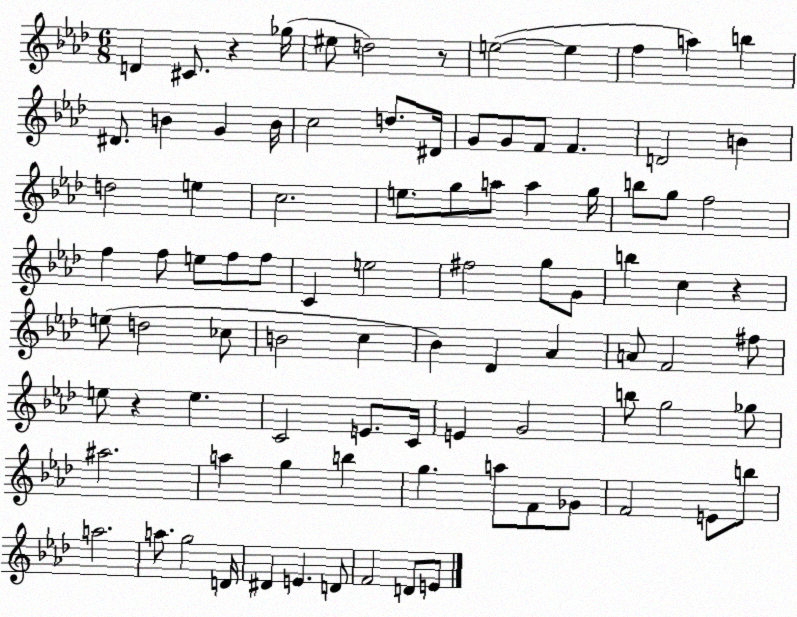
X:1
T:
M:6/8
L:1/8
K:Ab
=D2 ^C3/2 z2 (_g/2 | ^e =d4) z | (=e4- =e2 | f2 =a2) =b2 |
^D3/2 =B2 G2 =B/2 | c4 =d3/2 ^D/2 | G G F F3 | =D4 =B2 |
=d4 =e2 | c6 | =e3/2 g =a =a2 g/2 | =b g f4 |
f2 f =e f f | C2 =e4 | ^f4 g G | =b2 c2 z2 |
(=e =d4 _c | =B4 c2 | B2) D2 A2 | =A F4 ^f |
=e z2 =e3 | C4 =E3/2 C/2 | =E2 G4 | =b g4 _g |
^a6 | =a2 g2 =b2 | g3 =a F _G | F4 =E =b |
=a6 | =a3/2 g4 =D/2 | ^D2 =E3 =D | F4 =D =E |]